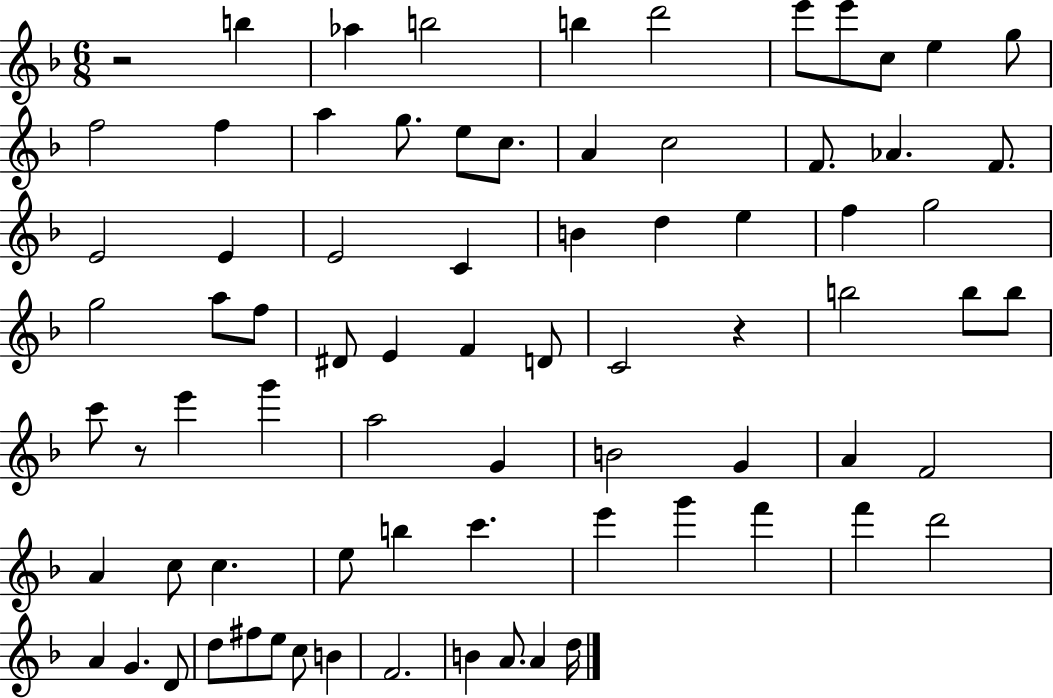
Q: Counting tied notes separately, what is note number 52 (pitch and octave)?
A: C5